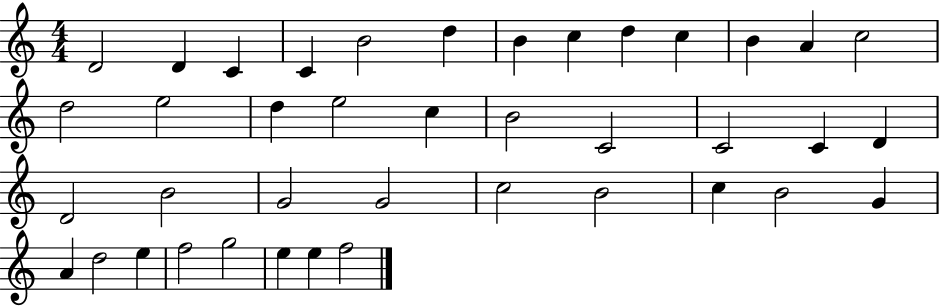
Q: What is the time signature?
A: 4/4